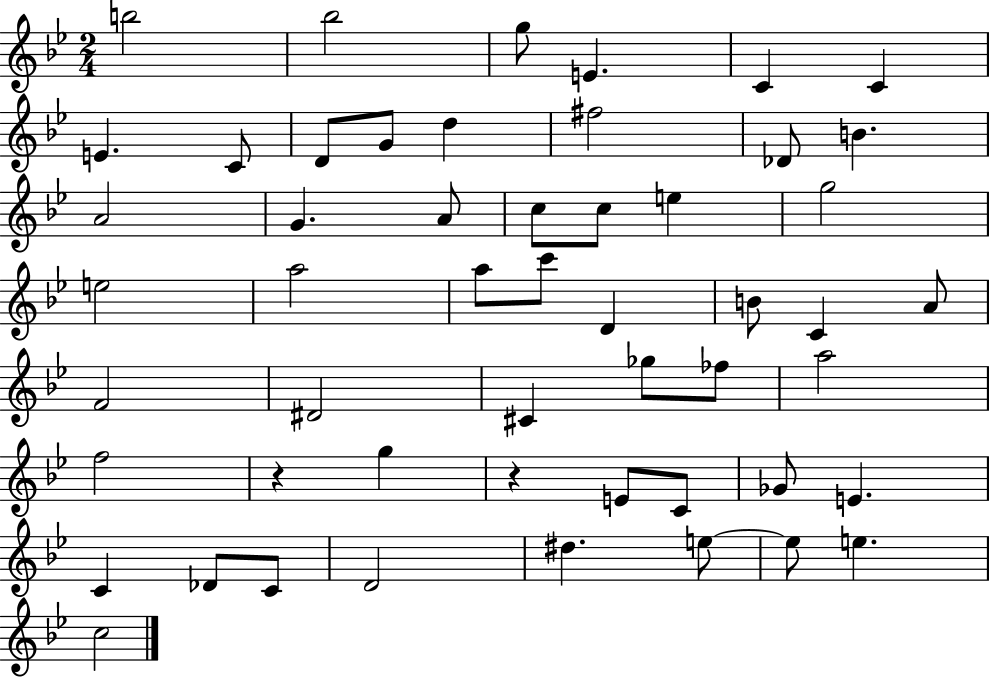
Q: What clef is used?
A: treble